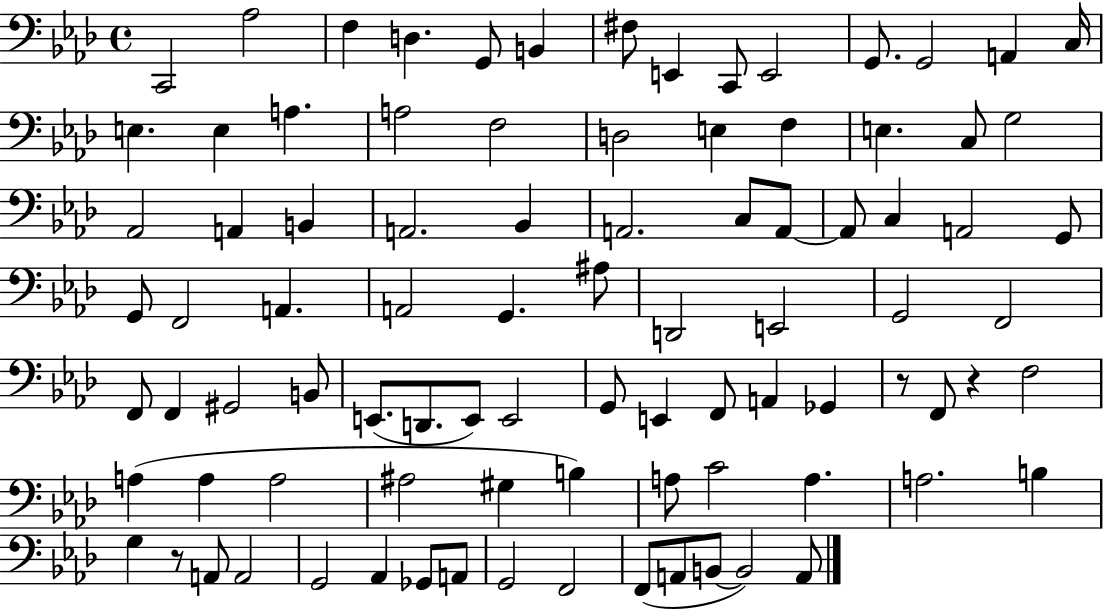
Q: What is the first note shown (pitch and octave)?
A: C2